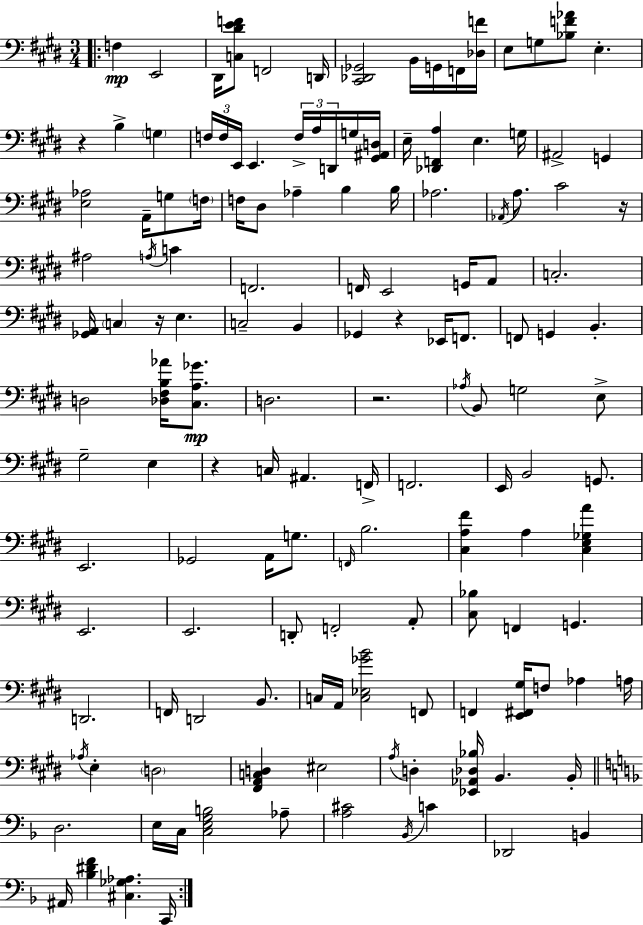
X:1
T:
M:3/4
L:1/8
K:E clef=bass
|: !mp!=F,2 E,,4 | D,,/2 [=C,DE=F] =F,,4 =D,,/2 | [C,,_D,,_G,,]4 B,,/2 =G,,/2 =F,,/2 [_D,=F]/2 | E, =G, [_B,=F_A] .E,3 |
z2 !accent!B,2 =G,2 | (3=F,/2 =F,/2 E,,/2 E,,3 (3!accent!=F,/2 A,/2 =D,,/2 =G,/2 [^G,,^A,,=D,]/2 | !tenuto!E,/2 [_D,,=F,,A,]2 E,3 =G,/2 | !accent!^A,,4 =G,,2 |
[E,_A,]4 !tenuto!=A,,/2 =G, =F,/2 | =F,/2 D, !tenuto!_A,2 B,2 B,/2 | _A,6 | {/_A,,/2} =A,3/2 C4 z/2 |
^A,4 {/=A,/2} =C2 | =F,,6 | =F,,/2 E,,4 =G,,/2 A,, | .=C,6 |
[_G,,A,,]/2 =C,2 z/2 E,3 | !tenuto!=C,4 B,,2 | _G,,2 z2 _E,,/2 =F,,3/2 | =F,, =G,,2 .B,,3 |
=D,4 [_D,F,B,_A]/2 !mp![C,=A,_G]3/2 | =D,6 | z6 | {/_A,/2} B,, =G,4 !accent!E, |
!tenuto!G,4 E,2 | z2 =C,/2 ^A,,3 !accent!=F,,/2 | =F,,6 | E,,/2 B,,4 =G,,3/2 |
E,,6 | _G,,4 A,,/2 =G,3/2 | {=F,,/2} B,6 | [C,A,F]2 A,2 [C,E,_G,A]2 |
E,,6 | E,,6 | .=D,, .=F,,4 .A,, | [C,_B,] =F,,2 =G,,3 |
=D,,6 | =F,,/2 =D,,4 B,,3/2 | =C,/2 A,,/2 [=C,_E,_GB]4 =F,, | =F,,2 [E,,^F,,G,]/2 =F, _A,2 =A,/2 |
{/_A,/2} .E,2 =D,4 | [F,,A,,=C,=D,]2 ^E,4 | {/A,/2} .=D,2 [_E,,_A,,_D,_B,]/2 =B,,3 .=B,,/2 ||
K:F clef=bass
D,6 | E,/2 C,/2 [C,E,G,=B,]4 !tenuto!_A, | [A,^C]4 {/B,,/2} =C2 | _D,,4 =B,,2 |
^A,,/2 [B,^DF]2 [^C,_G,_A,]3 =C,,/2 :|